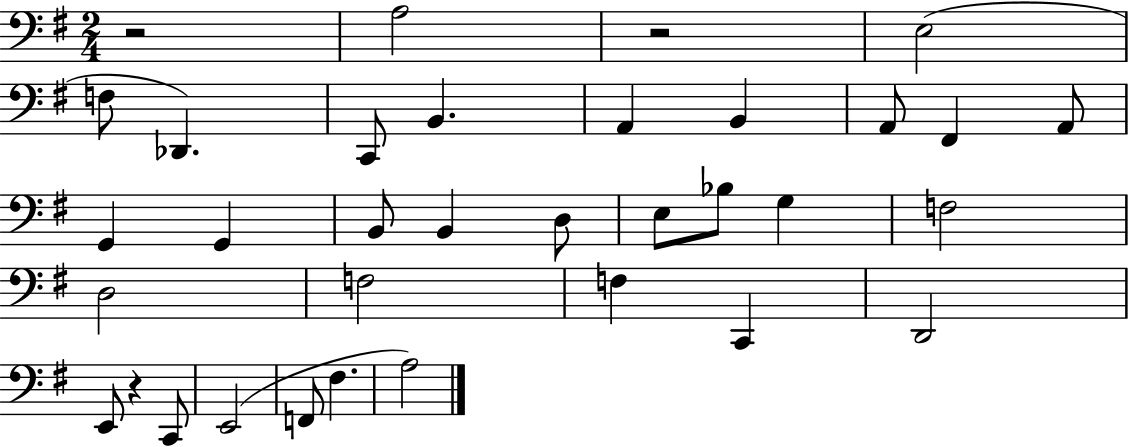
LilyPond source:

{
  \clef bass
  \numericTimeSignature
  \time 2/4
  \key g \major
  r2 | a2 | r2 | e2( | \break f8 des,4.) | c,8 b,4. | a,4 b,4 | a,8 fis,4 a,8 | \break g,4 g,4 | b,8 b,4 d8 | e8 bes8 g4 | f2 | \break d2 | f2 | f4 c,4 | d,2 | \break e,8 r4 c,8 | e,2( | f,8 fis4. | a2) | \break \bar "|."
}